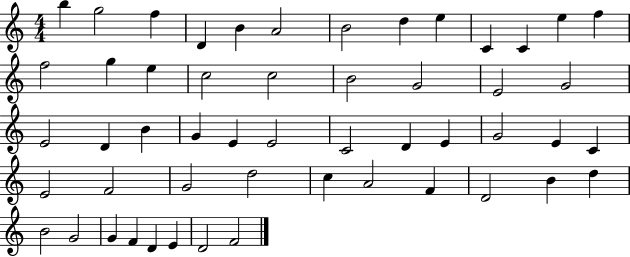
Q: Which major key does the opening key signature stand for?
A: C major